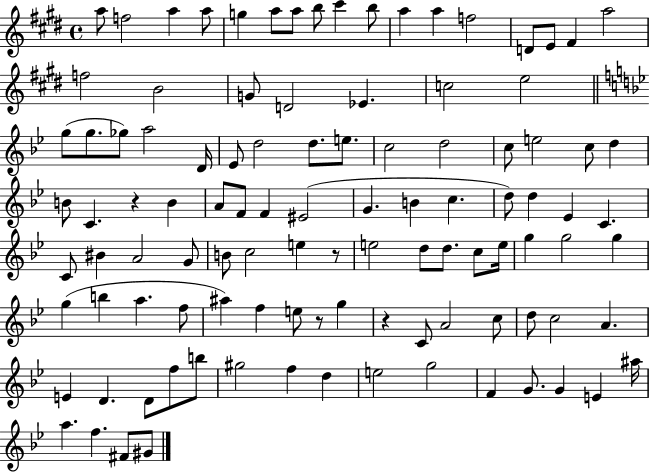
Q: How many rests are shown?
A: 4